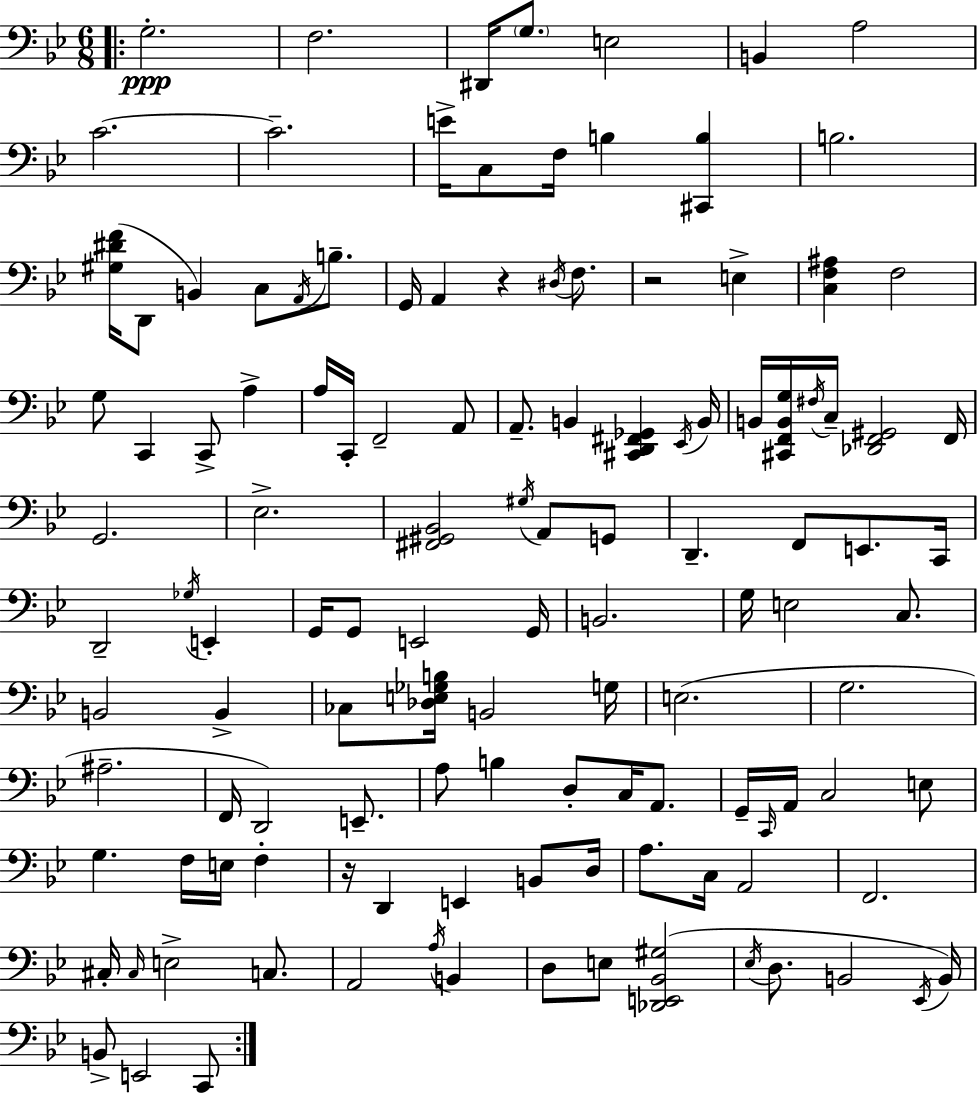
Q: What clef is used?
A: bass